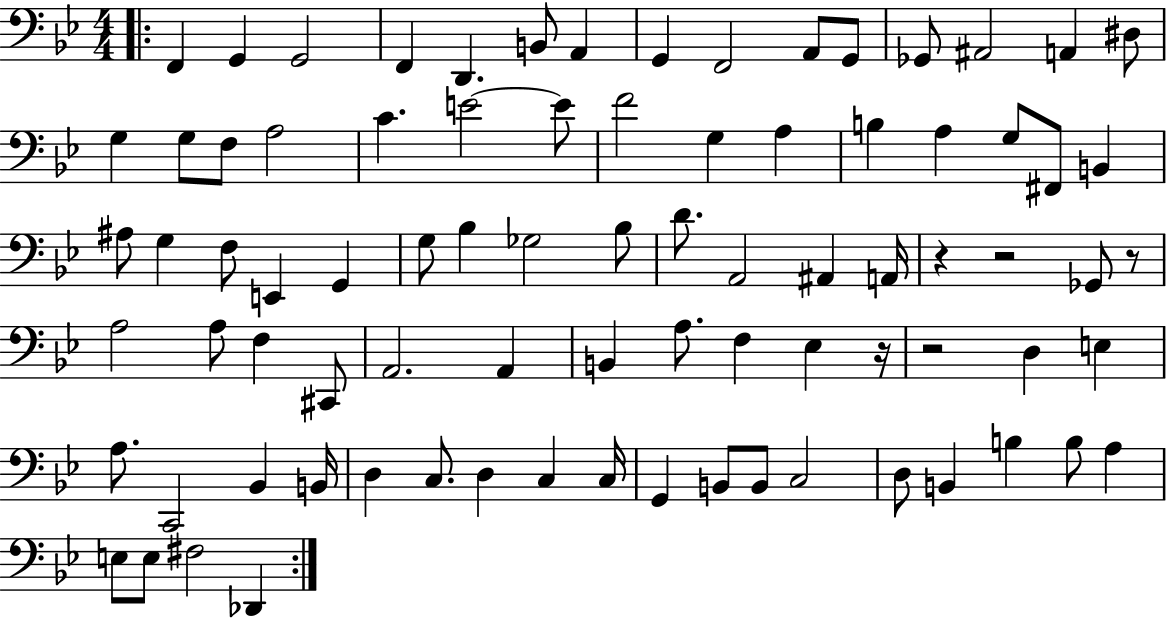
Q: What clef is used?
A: bass